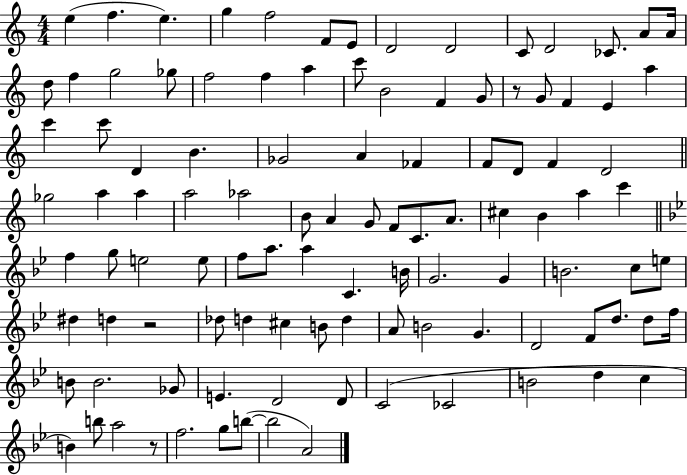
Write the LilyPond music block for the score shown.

{
  \clef treble
  \numericTimeSignature
  \time 4/4
  \key c \major
  e''4( f''4. e''4.) | g''4 f''2 f'8 e'8 | d'2 d'2 | c'8 d'2 ces'8. a'8 a'16 | \break d''8 f''4 g''2 ges''8 | f''2 f''4 a''4 | c'''8 b'2 f'4 g'8 | r8 g'8 f'4 e'4 a''4 | \break c'''4 c'''8 d'4 b'4. | ges'2 a'4 fes'4 | f'8 d'8 f'4 d'2 | \bar "||" \break \key c \major ges''2 a''4 a''4 | a''2 aes''2 | b'8 a'4 g'8 f'8 c'8. a'8. | cis''4 b'4 a''4 c'''4 | \break \bar "||" \break \key bes \major f''4 g''8 e''2 e''8 | f''8 a''8. a''4 c'4. b'16 | g'2. g'4 | b'2. c''8 e''8 | \break dis''4 d''4 r2 | des''8 d''4 cis''4 b'8 d''4 | a'8 b'2 g'4. | d'2 f'8 d''8. d''8 f''16 | \break b'8 b'2. ges'8 | e'4. d'2 d'8 | c'2( ces'2 | b'2 d''4 c''4 | \break b'4) b''8 a''2 r8 | f''2. g''8 b''8~( | b''2 a'2) | \bar "|."
}